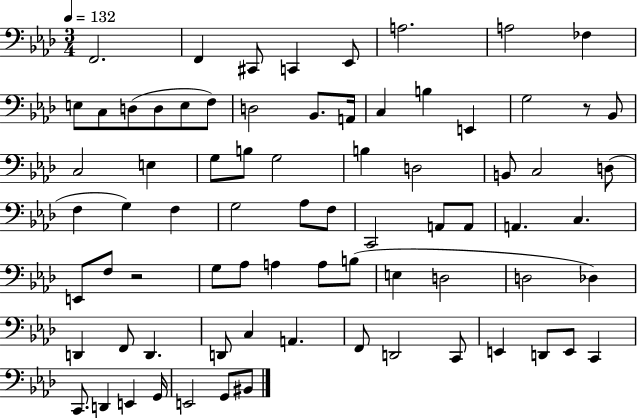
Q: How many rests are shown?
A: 2